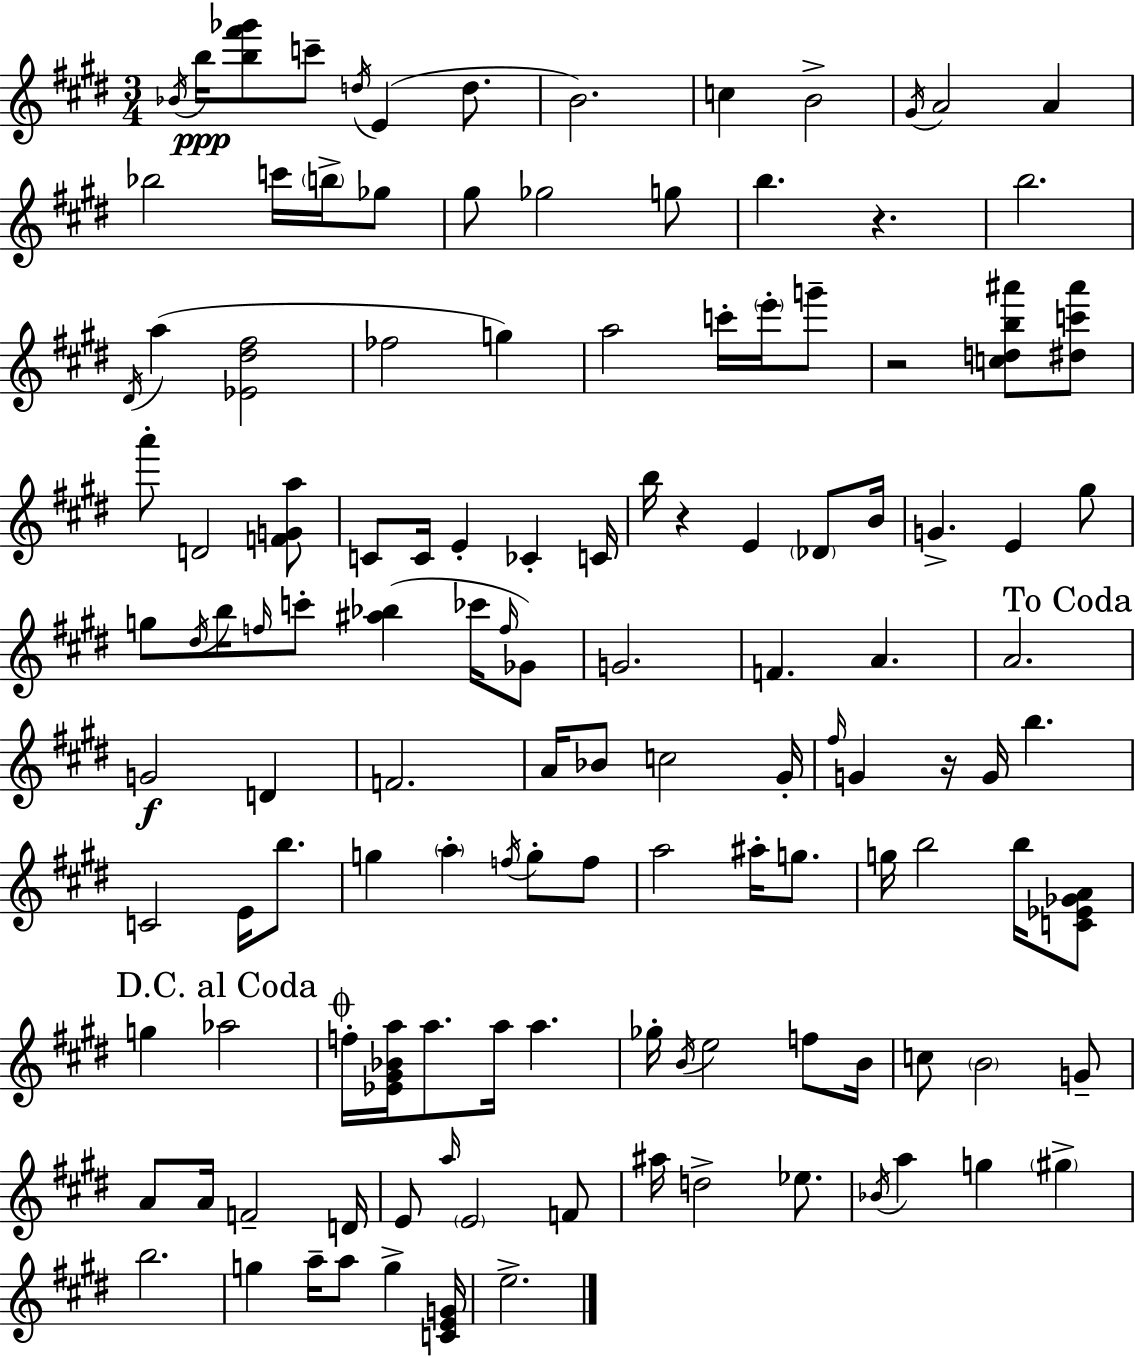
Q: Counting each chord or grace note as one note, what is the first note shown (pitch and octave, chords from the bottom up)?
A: Bb4